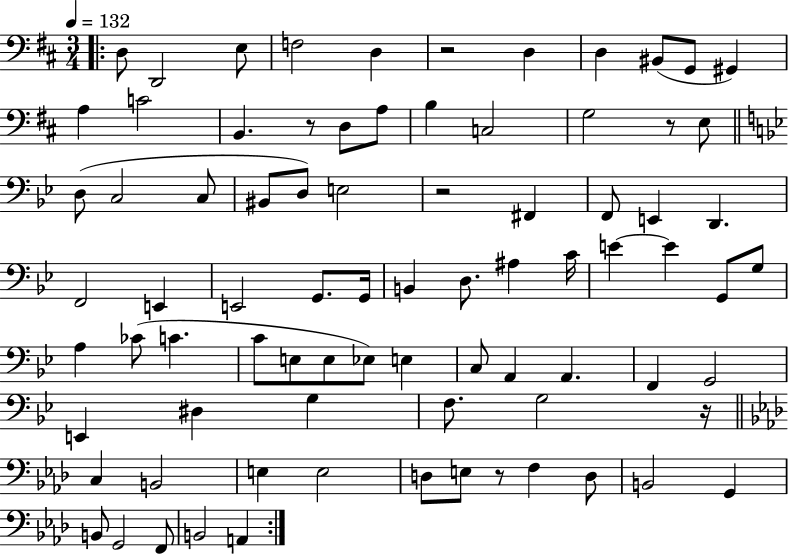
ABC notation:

X:1
T:
M:3/4
L:1/8
Q:1/4=132
K:D clef=bass
|: D, D,,4 E, | =F,4 D,2 | z4 D,2 | D,2 (^B,, G,, ^G,,2) |
A,2 =C4 | B,,3 z D, A, | B,2 =C,4 | G,4 z E, ||
K:Bb clef=bass
(D, C,4 C, | ^B,, D,) =E,4 | z4 ^F,,2 | F,, =E,,2 D,,3 |
F,,4 =E,,2 | =E,,4 G,,3/2 G,,/2 | =B,,2 D,3/2 ^A,2 C/2 | =E2- =E2 G,, G, |
A,2 (_C =C3 | C =E, =E, _E,) =E,2 | C, A,,2 A,,3 | F,,2 G,,4 |
=E,,2 ^D,2 G,2 | F,3/2 G,4 z/2 ||
K:Fm clef=bass
C,2 =B,,4 | =E,2 =E,4 | =D, =E, z F,2 =D, | =B,,4 G,,2 |
=B,, G,,4 F,, | =B,,4 =A,,2 :|